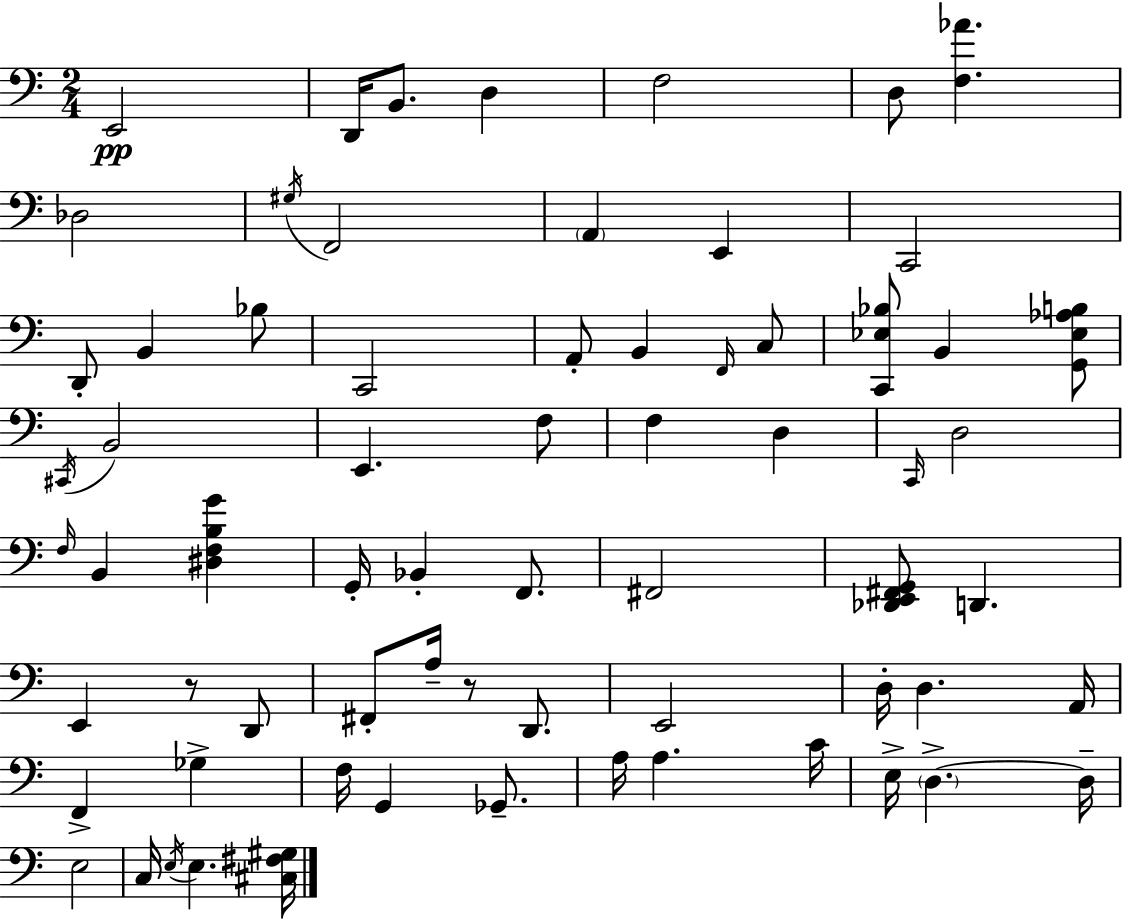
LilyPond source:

{
  \clef bass
  \numericTimeSignature
  \time 2/4
  \key c \major
  e,2\pp | d,16 b,8. d4 | f2 | d8 <f aes'>4. | \break des2 | \acciaccatura { gis16 } f,2 | \parenthesize a,4 e,4 | c,2 | \break d,8-. b,4 bes8 | c,2 | a,8-. b,4 \grace { f,16 } c8 | <c, ees bes>8 b,4 <g, ees aes b>8 | \break \acciaccatura { cis,16 } b,2 | e,4. f8 | f4 d4 | \grace { c,16 } d2 | \break \grace { f16 } b,4 <dis f b g'>4 | g,16-. bes,4-. f,8. | fis,2 | <des, e, fis, g,>8 d,4. | \break e,4 r8 d,8 | fis,8-. a16-- r8 d,8. | e,2 | d16-. d4. a,16 | \break f,4-> ges4-> | f16 g,4 ges,8.-- | a16 a4. c'16 | e16-> \parenthesize d4.->~ d16-- | \break e2 | c16 \acciaccatura { e16 } e4. <cis fis gis>16 | \bar "|."
}